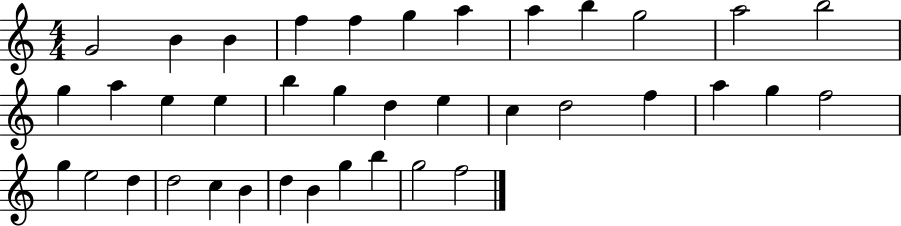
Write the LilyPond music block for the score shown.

{
  \clef treble
  \numericTimeSignature
  \time 4/4
  \key c \major
  g'2 b'4 b'4 | f''4 f''4 g''4 a''4 | a''4 b''4 g''2 | a''2 b''2 | \break g''4 a''4 e''4 e''4 | b''4 g''4 d''4 e''4 | c''4 d''2 f''4 | a''4 g''4 f''2 | \break g''4 e''2 d''4 | d''2 c''4 b'4 | d''4 b'4 g''4 b''4 | g''2 f''2 | \break \bar "|."
}